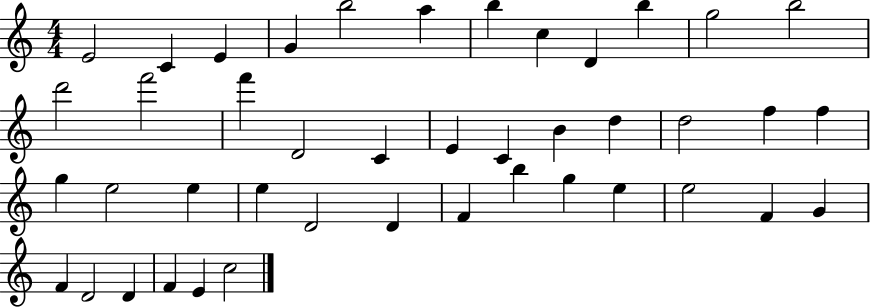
X:1
T:
M:4/4
L:1/8
K:C
E4 C2 E2 | G2 b4 a2 | b2 c2 D2 b2 | g4 b4 |
d'4 f'4 | f'2 D4 C2 | E2 C2 B2 d2 | d4 f2 f2 |
g2 e4 e2 | e2 D4 D2 | F2 b2 g2 e2 | e4 F2 G2 |
F2 D4 D2 | F2 E2 c4 |]